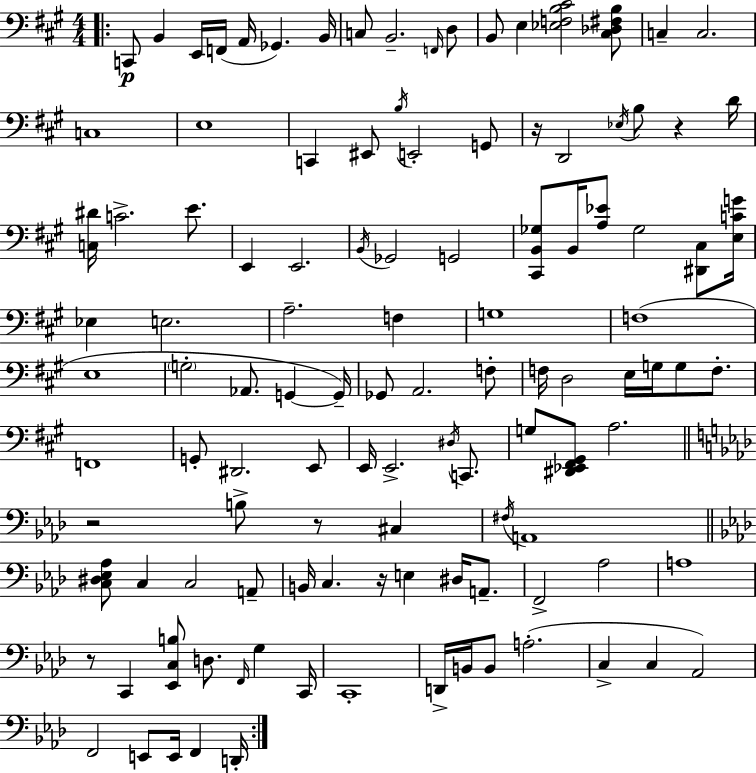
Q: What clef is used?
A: bass